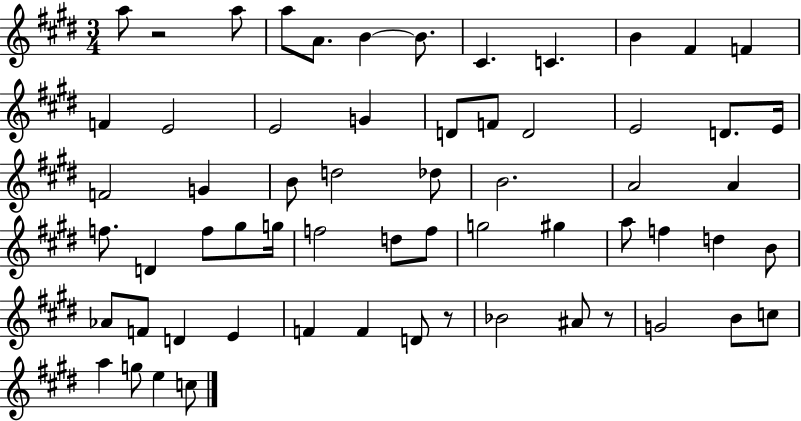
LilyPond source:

{
  \clef treble
  \numericTimeSignature
  \time 3/4
  \key e \major
  a''8 r2 a''8 | a''8 a'8. b'4~ b'8. | cis'4. c'4. | b'4 fis'4 f'4 | \break f'4 e'2 | e'2 g'4 | d'8 f'8 d'2 | e'2 d'8. e'16 | \break f'2 g'4 | b'8 d''2 des''8 | b'2. | a'2 a'4 | \break f''8. d'4 f''8 gis''8 g''16 | f''2 d''8 f''8 | g''2 gis''4 | a''8 f''4 d''4 b'8 | \break aes'8 f'8 d'4 e'4 | f'4 f'4 d'8 r8 | bes'2 ais'8 r8 | g'2 b'8 c''8 | \break a''4 g''8 e''4 c''8 | \bar "|."
}